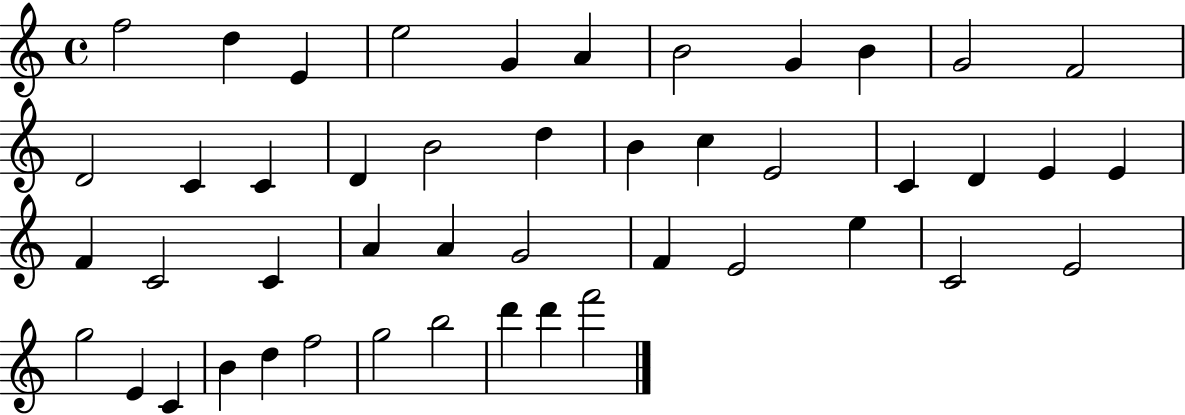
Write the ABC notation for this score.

X:1
T:
M:C
L:1/8
K:C
f4 d2 E2 | e4 G2 A2 | B4 G2 B2 | G4 F4 |
D4 C2 C2 | D2 B4 d2 | B2 c2 E4 | C2 D2 E2 E2 |
F2 C4 C2 | A2 A2 G4 | F2 E4 e2 | C4 E4 |
g4 E2 C2 | B2 d2 f4 | g4 b4 | d'2 d'2 f'4 |]